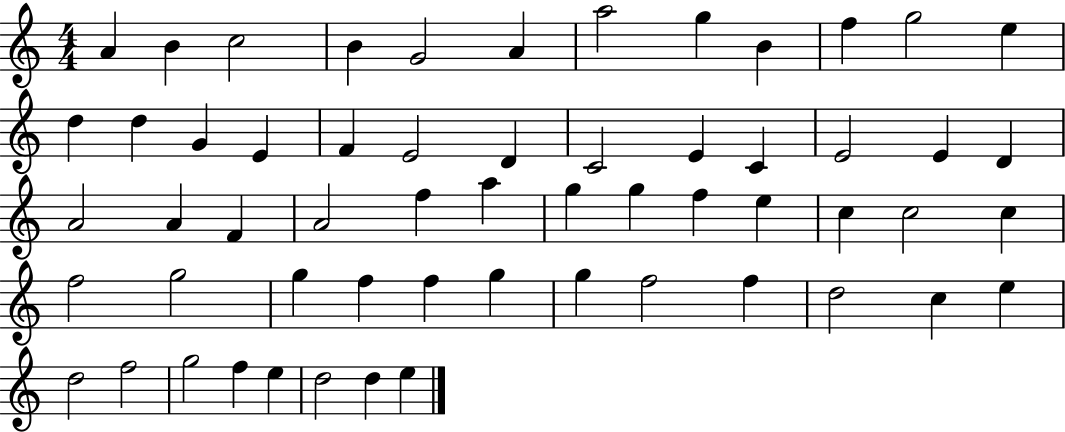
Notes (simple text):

A4/q B4/q C5/h B4/q G4/h A4/q A5/h G5/q B4/q F5/q G5/h E5/q D5/q D5/q G4/q E4/q F4/q E4/h D4/q C4/h E4/q C4/q E4/h E4/q D4/q A4/h A4/q F4/q A4/h F5/q A5/q G5/q G5/q F5/q E5/q C5/q C5/h C5/q F5/h G5/h G5/q F5/q F5/q G5/q G5/q F5/h F5/q D5/h C5/q E5/q D5/h F5/h G5/h F5/q E5/q D5/h D5/q E5/q